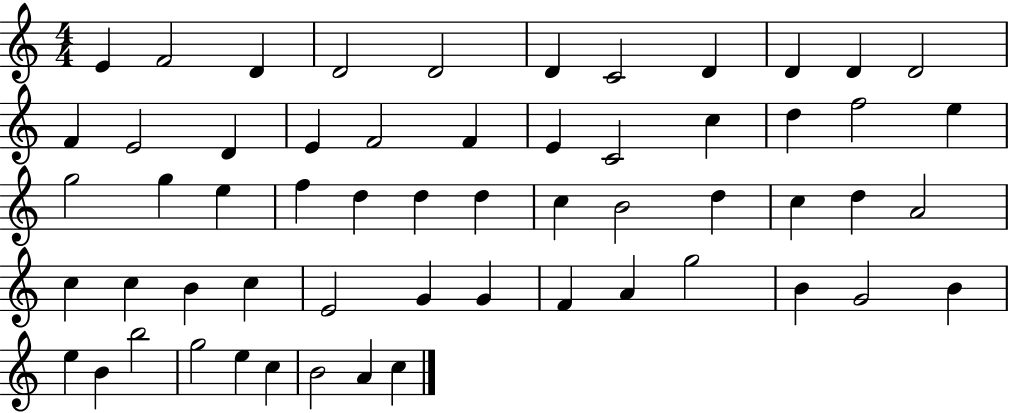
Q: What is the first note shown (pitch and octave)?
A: E4